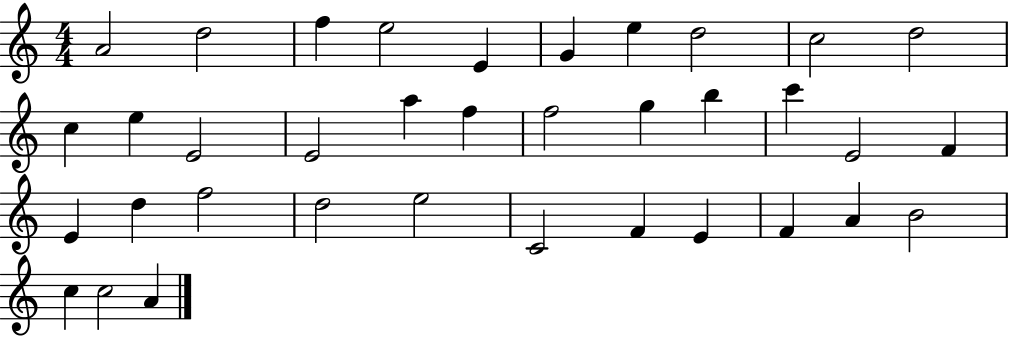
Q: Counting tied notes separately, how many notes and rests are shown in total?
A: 36